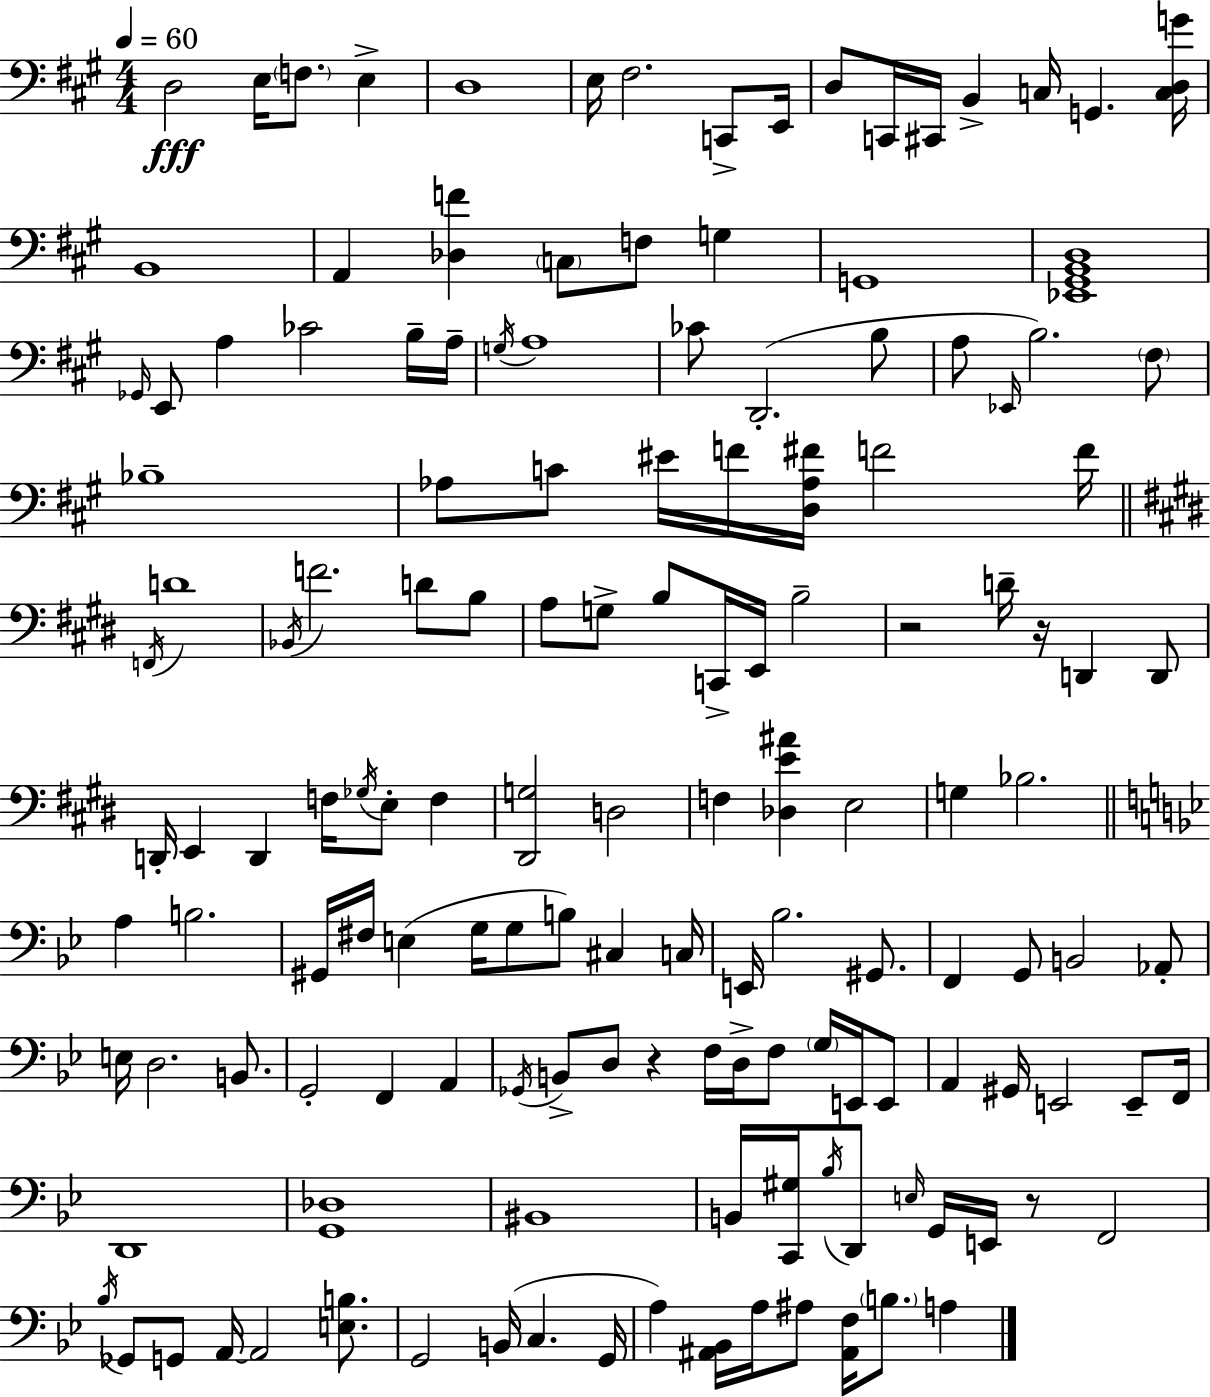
D3/h E3/s F3/e. E3/q D3/w E3/s F#3/h. C2/e E2/s D3/e C2/s C#2/s B2/q C3/s G2/q. [C3,D3,G4]/s B2/w A2/q [Db3,F4]/q C3/e F3/e G3/q G2/w [Eb2,G#2,B2,D3]/w {Gb2/s} E2/e A3/q Cb4/h B3/s A3/s {G3/s} A3/w Cb4/e D2/h. B3/e A3/e {Eb2/s} B3/h. F#3/e Bb3/w Ab3/e C4/e E#4/s F4/s [D3,Ab3,F#4]/s F4/h F4/s {F2/s} D4/w {Bb2/s} F4/h. D4/e B3/e A3/e G3/e B3/e C2/s E2/s B3/h R/h D4/s R/s D2/q D2/e D2/s E2/q D2/q F3/s {Gb3/s} E3/e F3/q [D#2,G3]/h D3/h F3/q [Db3,E4,A#4]/q E3/h G3/q Bb3/h. A3/q B3/h. G#2/s F#3/s E3/q G3/s G3/e B3/e C#3/q C3/s E2/s Bb3/h. G#2/e. F2/q G2/e B2/h Ab2/e E3/s D3/h. B2/e. G2/h F2/q A2/q {Gb2/s} B2/e D3/e R/q F3/s D3/s F3/e G3/s E2/s E2/e A2/q G#2/s E2/h E2/e F2/s D2/w [G2,Db3]/w B#2/w B2/s [C2,G#3]/s {Bb3/s} D2/e {E3/s} G2/s E2/s R/e F2/h {Bb3/s} Gb2/e G2/e A2/s A2/h [E3,B3]/e. G2/h B2/s C3/q. G2/s A3/q [A#2,Bb2]/s A3/s A#3/e [A#2,F3]/s B3/e. A3/q